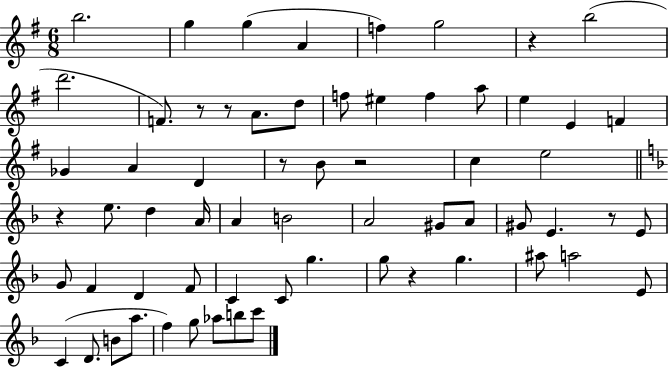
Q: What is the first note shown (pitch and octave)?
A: B5